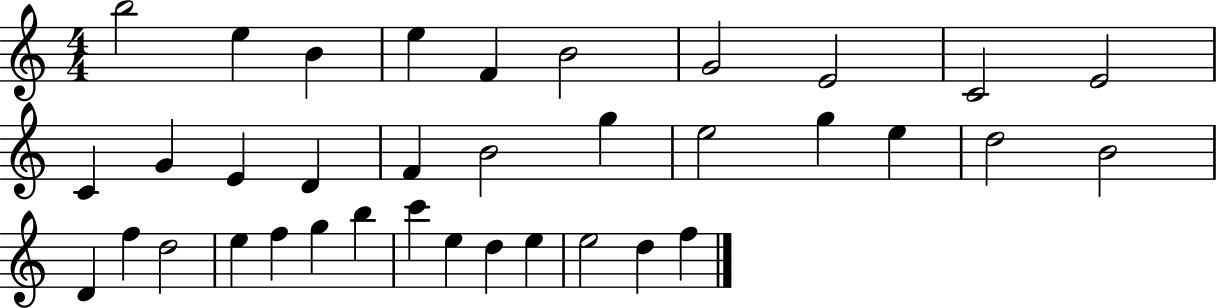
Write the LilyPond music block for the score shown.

{
  \clef treble
  \numericTimeSignature
  \time 4/4
  \key c \major
  b''2 e''4 b'4 | e''4 f'4 b'2 | g'2 e'2 | c'2 e'2 | \break c'4 g'4 e'4 d'4 | f'4 b'2 g''4 | e''2 g''4 e''4 | d''2 b'2 | \break d'4 f''4 d''2 | e''4 f''4 g''4 b''4 | c'''4 e''4 d''4 e''4 | e''2 d''4 f''4 | \break \bar "|."
}